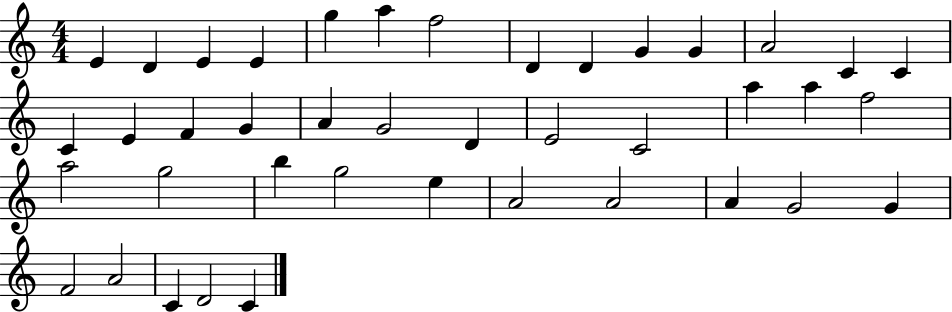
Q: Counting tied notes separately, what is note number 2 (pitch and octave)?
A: D4